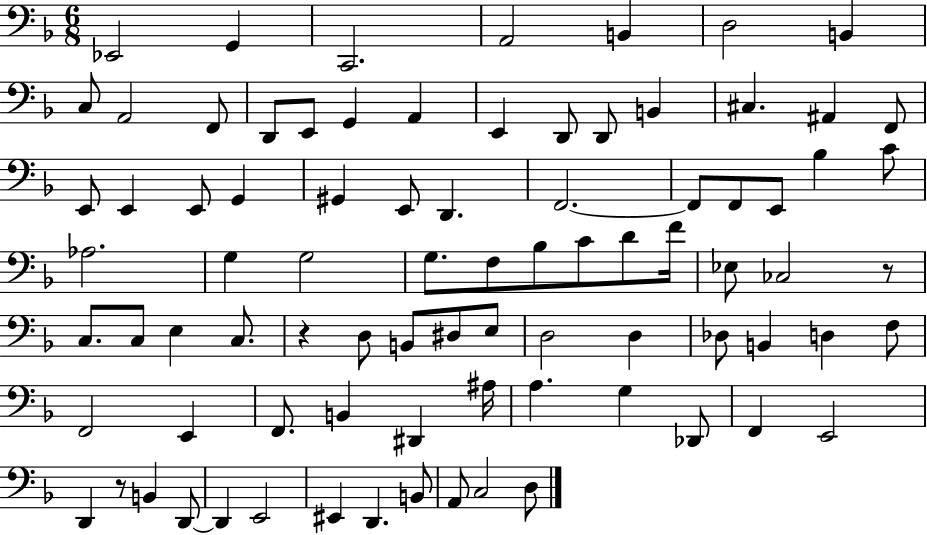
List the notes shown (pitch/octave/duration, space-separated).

Eb2/h G2/q C2/h. A2/h B2/q D3/h B2/q C3/e A2/h F2/e D2/e E2/e G2/q A2/q E2/q D2/e D2/e B2/q C#3/q. A#2/q F2/e E2/e E2/q E2/e G2/q G#2/q E2/e D2/q. F2/h. F2/e F2/e E2/e Bb3/q C4/e Ab3/h. G3/q G3/h G3/e. F3/e Bb3/e C4/e D4/e F4/s Eb3/e Cb3/h R/e C3/e. C3/e E3/q C3/e. R/q D3/e B2/e D#3/e E3/e D3/h D3/q Db3/e B2/q D3/q F3/e F2/h E2/q F2/e. B2/q D#2/q A#3/s A3/q. G3/q Db2/e F2/q E2/h D2/q R/e B2/q D2/e D2/q E2/h E#2/q D2/q. B2/e A2/e C3/h D3/e